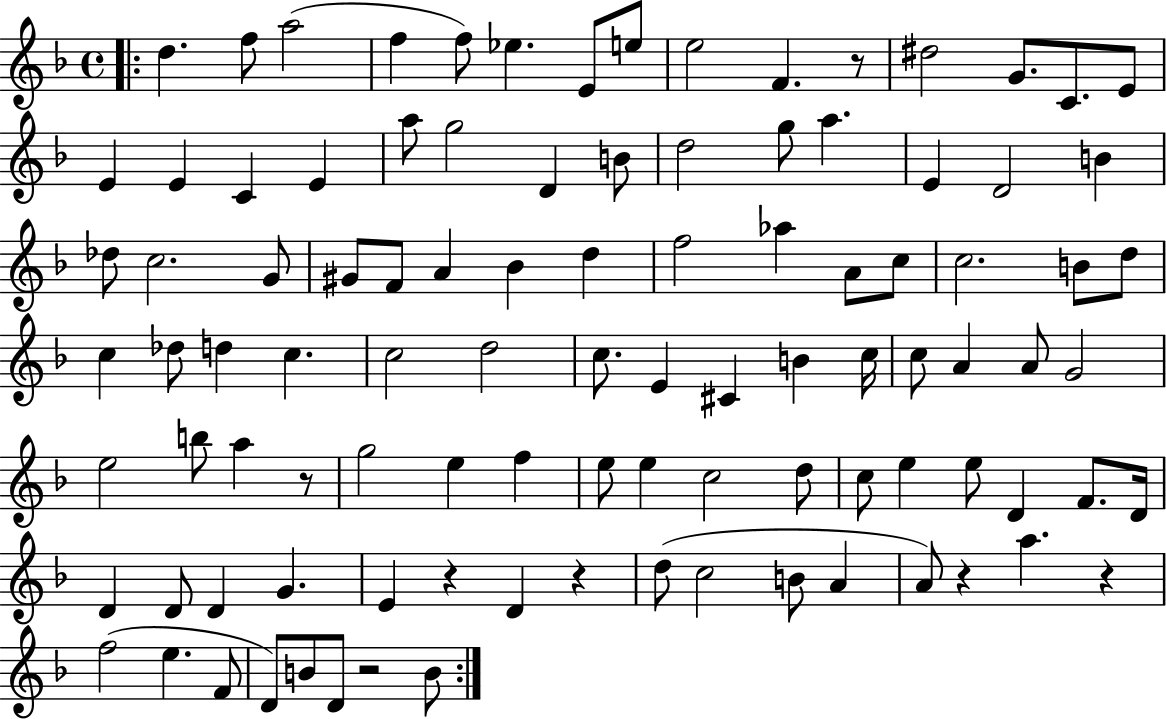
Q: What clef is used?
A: treble